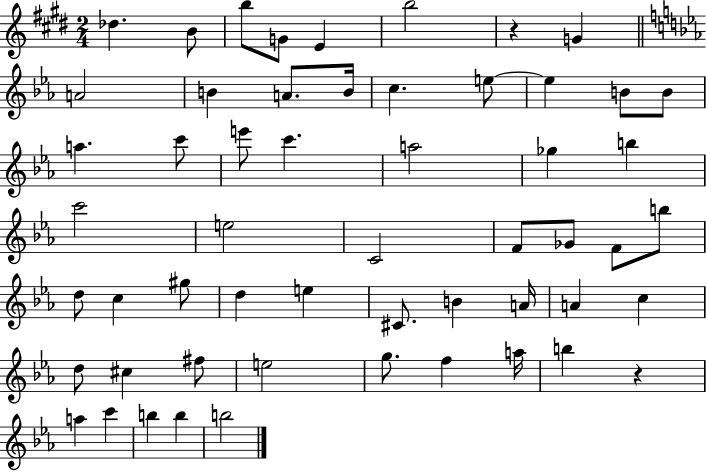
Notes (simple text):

Db5/q. B4/e B5/e G4/e E4/q B5/h R/q G4/q A4/h B4/q A4/e. B4/s C5/q. E5/e E5/q B4/e B4/e A5/q. C6/e E6/e C6/q. A5/h Gb5/q B5/q C6/h E5/h C4/h F4/e Gb4/e F4/e B5/e D5/e C5/q G#5/e D5/q E5/q C#4/e. B4/q A4/s A4/q C5/q D5/e C#5/q F#5/e E5/h G5/e. F5/q A5/s B5/q R/q A5/q C6/q B5/q B5/q B5/h